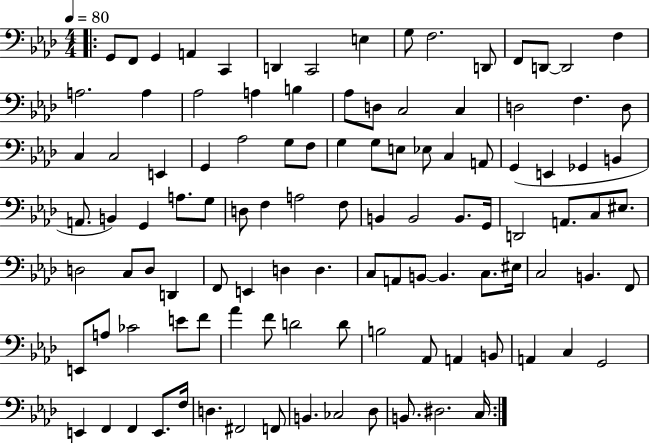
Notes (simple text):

G2/e F2/e G2/q A2/q C2/q D2/q C2/h E3/q G3/e F3/h. D2/e F2/e D2/e D2/h F3/q A3/h. A3/q Ab3/h A3/q B3/q Ab3/e D3/e C3/h C3/q D3/h F3/q. D3/e C3/q C3/h E2/q G2/q Ab3/h G3/e F3/e G3/q G3/e E3/e Eb3/e C3/q A2/e G2/q E2/q Gb2/q B2/q A2/e. B2/q G2/q A3/e. G3/e D3/e F3/q A3/h F3/e B2/q B2/h B2/e. G2/s D2/h A2/e. C3/e E#3/e. D3/h C3/e D3/e D2/q F2/e E2/q D3/q D3/q. C3/e A2/e B2/e B2/q. C3/e. E#3/s C3/h B2/q. F2/e E2/e A3/e Cb4/h E4/e F4/e Ab4/q F4/e D4/h D4/e B3/h Ab2/e A2/q B2/e A2/q C3/q G2/h E2/q F2/q F2/q E2/e. F3/s D3/q. F#2/h F2/e B2/q. Cb3/h Db3/e B2/e. D#3/h. C3/s